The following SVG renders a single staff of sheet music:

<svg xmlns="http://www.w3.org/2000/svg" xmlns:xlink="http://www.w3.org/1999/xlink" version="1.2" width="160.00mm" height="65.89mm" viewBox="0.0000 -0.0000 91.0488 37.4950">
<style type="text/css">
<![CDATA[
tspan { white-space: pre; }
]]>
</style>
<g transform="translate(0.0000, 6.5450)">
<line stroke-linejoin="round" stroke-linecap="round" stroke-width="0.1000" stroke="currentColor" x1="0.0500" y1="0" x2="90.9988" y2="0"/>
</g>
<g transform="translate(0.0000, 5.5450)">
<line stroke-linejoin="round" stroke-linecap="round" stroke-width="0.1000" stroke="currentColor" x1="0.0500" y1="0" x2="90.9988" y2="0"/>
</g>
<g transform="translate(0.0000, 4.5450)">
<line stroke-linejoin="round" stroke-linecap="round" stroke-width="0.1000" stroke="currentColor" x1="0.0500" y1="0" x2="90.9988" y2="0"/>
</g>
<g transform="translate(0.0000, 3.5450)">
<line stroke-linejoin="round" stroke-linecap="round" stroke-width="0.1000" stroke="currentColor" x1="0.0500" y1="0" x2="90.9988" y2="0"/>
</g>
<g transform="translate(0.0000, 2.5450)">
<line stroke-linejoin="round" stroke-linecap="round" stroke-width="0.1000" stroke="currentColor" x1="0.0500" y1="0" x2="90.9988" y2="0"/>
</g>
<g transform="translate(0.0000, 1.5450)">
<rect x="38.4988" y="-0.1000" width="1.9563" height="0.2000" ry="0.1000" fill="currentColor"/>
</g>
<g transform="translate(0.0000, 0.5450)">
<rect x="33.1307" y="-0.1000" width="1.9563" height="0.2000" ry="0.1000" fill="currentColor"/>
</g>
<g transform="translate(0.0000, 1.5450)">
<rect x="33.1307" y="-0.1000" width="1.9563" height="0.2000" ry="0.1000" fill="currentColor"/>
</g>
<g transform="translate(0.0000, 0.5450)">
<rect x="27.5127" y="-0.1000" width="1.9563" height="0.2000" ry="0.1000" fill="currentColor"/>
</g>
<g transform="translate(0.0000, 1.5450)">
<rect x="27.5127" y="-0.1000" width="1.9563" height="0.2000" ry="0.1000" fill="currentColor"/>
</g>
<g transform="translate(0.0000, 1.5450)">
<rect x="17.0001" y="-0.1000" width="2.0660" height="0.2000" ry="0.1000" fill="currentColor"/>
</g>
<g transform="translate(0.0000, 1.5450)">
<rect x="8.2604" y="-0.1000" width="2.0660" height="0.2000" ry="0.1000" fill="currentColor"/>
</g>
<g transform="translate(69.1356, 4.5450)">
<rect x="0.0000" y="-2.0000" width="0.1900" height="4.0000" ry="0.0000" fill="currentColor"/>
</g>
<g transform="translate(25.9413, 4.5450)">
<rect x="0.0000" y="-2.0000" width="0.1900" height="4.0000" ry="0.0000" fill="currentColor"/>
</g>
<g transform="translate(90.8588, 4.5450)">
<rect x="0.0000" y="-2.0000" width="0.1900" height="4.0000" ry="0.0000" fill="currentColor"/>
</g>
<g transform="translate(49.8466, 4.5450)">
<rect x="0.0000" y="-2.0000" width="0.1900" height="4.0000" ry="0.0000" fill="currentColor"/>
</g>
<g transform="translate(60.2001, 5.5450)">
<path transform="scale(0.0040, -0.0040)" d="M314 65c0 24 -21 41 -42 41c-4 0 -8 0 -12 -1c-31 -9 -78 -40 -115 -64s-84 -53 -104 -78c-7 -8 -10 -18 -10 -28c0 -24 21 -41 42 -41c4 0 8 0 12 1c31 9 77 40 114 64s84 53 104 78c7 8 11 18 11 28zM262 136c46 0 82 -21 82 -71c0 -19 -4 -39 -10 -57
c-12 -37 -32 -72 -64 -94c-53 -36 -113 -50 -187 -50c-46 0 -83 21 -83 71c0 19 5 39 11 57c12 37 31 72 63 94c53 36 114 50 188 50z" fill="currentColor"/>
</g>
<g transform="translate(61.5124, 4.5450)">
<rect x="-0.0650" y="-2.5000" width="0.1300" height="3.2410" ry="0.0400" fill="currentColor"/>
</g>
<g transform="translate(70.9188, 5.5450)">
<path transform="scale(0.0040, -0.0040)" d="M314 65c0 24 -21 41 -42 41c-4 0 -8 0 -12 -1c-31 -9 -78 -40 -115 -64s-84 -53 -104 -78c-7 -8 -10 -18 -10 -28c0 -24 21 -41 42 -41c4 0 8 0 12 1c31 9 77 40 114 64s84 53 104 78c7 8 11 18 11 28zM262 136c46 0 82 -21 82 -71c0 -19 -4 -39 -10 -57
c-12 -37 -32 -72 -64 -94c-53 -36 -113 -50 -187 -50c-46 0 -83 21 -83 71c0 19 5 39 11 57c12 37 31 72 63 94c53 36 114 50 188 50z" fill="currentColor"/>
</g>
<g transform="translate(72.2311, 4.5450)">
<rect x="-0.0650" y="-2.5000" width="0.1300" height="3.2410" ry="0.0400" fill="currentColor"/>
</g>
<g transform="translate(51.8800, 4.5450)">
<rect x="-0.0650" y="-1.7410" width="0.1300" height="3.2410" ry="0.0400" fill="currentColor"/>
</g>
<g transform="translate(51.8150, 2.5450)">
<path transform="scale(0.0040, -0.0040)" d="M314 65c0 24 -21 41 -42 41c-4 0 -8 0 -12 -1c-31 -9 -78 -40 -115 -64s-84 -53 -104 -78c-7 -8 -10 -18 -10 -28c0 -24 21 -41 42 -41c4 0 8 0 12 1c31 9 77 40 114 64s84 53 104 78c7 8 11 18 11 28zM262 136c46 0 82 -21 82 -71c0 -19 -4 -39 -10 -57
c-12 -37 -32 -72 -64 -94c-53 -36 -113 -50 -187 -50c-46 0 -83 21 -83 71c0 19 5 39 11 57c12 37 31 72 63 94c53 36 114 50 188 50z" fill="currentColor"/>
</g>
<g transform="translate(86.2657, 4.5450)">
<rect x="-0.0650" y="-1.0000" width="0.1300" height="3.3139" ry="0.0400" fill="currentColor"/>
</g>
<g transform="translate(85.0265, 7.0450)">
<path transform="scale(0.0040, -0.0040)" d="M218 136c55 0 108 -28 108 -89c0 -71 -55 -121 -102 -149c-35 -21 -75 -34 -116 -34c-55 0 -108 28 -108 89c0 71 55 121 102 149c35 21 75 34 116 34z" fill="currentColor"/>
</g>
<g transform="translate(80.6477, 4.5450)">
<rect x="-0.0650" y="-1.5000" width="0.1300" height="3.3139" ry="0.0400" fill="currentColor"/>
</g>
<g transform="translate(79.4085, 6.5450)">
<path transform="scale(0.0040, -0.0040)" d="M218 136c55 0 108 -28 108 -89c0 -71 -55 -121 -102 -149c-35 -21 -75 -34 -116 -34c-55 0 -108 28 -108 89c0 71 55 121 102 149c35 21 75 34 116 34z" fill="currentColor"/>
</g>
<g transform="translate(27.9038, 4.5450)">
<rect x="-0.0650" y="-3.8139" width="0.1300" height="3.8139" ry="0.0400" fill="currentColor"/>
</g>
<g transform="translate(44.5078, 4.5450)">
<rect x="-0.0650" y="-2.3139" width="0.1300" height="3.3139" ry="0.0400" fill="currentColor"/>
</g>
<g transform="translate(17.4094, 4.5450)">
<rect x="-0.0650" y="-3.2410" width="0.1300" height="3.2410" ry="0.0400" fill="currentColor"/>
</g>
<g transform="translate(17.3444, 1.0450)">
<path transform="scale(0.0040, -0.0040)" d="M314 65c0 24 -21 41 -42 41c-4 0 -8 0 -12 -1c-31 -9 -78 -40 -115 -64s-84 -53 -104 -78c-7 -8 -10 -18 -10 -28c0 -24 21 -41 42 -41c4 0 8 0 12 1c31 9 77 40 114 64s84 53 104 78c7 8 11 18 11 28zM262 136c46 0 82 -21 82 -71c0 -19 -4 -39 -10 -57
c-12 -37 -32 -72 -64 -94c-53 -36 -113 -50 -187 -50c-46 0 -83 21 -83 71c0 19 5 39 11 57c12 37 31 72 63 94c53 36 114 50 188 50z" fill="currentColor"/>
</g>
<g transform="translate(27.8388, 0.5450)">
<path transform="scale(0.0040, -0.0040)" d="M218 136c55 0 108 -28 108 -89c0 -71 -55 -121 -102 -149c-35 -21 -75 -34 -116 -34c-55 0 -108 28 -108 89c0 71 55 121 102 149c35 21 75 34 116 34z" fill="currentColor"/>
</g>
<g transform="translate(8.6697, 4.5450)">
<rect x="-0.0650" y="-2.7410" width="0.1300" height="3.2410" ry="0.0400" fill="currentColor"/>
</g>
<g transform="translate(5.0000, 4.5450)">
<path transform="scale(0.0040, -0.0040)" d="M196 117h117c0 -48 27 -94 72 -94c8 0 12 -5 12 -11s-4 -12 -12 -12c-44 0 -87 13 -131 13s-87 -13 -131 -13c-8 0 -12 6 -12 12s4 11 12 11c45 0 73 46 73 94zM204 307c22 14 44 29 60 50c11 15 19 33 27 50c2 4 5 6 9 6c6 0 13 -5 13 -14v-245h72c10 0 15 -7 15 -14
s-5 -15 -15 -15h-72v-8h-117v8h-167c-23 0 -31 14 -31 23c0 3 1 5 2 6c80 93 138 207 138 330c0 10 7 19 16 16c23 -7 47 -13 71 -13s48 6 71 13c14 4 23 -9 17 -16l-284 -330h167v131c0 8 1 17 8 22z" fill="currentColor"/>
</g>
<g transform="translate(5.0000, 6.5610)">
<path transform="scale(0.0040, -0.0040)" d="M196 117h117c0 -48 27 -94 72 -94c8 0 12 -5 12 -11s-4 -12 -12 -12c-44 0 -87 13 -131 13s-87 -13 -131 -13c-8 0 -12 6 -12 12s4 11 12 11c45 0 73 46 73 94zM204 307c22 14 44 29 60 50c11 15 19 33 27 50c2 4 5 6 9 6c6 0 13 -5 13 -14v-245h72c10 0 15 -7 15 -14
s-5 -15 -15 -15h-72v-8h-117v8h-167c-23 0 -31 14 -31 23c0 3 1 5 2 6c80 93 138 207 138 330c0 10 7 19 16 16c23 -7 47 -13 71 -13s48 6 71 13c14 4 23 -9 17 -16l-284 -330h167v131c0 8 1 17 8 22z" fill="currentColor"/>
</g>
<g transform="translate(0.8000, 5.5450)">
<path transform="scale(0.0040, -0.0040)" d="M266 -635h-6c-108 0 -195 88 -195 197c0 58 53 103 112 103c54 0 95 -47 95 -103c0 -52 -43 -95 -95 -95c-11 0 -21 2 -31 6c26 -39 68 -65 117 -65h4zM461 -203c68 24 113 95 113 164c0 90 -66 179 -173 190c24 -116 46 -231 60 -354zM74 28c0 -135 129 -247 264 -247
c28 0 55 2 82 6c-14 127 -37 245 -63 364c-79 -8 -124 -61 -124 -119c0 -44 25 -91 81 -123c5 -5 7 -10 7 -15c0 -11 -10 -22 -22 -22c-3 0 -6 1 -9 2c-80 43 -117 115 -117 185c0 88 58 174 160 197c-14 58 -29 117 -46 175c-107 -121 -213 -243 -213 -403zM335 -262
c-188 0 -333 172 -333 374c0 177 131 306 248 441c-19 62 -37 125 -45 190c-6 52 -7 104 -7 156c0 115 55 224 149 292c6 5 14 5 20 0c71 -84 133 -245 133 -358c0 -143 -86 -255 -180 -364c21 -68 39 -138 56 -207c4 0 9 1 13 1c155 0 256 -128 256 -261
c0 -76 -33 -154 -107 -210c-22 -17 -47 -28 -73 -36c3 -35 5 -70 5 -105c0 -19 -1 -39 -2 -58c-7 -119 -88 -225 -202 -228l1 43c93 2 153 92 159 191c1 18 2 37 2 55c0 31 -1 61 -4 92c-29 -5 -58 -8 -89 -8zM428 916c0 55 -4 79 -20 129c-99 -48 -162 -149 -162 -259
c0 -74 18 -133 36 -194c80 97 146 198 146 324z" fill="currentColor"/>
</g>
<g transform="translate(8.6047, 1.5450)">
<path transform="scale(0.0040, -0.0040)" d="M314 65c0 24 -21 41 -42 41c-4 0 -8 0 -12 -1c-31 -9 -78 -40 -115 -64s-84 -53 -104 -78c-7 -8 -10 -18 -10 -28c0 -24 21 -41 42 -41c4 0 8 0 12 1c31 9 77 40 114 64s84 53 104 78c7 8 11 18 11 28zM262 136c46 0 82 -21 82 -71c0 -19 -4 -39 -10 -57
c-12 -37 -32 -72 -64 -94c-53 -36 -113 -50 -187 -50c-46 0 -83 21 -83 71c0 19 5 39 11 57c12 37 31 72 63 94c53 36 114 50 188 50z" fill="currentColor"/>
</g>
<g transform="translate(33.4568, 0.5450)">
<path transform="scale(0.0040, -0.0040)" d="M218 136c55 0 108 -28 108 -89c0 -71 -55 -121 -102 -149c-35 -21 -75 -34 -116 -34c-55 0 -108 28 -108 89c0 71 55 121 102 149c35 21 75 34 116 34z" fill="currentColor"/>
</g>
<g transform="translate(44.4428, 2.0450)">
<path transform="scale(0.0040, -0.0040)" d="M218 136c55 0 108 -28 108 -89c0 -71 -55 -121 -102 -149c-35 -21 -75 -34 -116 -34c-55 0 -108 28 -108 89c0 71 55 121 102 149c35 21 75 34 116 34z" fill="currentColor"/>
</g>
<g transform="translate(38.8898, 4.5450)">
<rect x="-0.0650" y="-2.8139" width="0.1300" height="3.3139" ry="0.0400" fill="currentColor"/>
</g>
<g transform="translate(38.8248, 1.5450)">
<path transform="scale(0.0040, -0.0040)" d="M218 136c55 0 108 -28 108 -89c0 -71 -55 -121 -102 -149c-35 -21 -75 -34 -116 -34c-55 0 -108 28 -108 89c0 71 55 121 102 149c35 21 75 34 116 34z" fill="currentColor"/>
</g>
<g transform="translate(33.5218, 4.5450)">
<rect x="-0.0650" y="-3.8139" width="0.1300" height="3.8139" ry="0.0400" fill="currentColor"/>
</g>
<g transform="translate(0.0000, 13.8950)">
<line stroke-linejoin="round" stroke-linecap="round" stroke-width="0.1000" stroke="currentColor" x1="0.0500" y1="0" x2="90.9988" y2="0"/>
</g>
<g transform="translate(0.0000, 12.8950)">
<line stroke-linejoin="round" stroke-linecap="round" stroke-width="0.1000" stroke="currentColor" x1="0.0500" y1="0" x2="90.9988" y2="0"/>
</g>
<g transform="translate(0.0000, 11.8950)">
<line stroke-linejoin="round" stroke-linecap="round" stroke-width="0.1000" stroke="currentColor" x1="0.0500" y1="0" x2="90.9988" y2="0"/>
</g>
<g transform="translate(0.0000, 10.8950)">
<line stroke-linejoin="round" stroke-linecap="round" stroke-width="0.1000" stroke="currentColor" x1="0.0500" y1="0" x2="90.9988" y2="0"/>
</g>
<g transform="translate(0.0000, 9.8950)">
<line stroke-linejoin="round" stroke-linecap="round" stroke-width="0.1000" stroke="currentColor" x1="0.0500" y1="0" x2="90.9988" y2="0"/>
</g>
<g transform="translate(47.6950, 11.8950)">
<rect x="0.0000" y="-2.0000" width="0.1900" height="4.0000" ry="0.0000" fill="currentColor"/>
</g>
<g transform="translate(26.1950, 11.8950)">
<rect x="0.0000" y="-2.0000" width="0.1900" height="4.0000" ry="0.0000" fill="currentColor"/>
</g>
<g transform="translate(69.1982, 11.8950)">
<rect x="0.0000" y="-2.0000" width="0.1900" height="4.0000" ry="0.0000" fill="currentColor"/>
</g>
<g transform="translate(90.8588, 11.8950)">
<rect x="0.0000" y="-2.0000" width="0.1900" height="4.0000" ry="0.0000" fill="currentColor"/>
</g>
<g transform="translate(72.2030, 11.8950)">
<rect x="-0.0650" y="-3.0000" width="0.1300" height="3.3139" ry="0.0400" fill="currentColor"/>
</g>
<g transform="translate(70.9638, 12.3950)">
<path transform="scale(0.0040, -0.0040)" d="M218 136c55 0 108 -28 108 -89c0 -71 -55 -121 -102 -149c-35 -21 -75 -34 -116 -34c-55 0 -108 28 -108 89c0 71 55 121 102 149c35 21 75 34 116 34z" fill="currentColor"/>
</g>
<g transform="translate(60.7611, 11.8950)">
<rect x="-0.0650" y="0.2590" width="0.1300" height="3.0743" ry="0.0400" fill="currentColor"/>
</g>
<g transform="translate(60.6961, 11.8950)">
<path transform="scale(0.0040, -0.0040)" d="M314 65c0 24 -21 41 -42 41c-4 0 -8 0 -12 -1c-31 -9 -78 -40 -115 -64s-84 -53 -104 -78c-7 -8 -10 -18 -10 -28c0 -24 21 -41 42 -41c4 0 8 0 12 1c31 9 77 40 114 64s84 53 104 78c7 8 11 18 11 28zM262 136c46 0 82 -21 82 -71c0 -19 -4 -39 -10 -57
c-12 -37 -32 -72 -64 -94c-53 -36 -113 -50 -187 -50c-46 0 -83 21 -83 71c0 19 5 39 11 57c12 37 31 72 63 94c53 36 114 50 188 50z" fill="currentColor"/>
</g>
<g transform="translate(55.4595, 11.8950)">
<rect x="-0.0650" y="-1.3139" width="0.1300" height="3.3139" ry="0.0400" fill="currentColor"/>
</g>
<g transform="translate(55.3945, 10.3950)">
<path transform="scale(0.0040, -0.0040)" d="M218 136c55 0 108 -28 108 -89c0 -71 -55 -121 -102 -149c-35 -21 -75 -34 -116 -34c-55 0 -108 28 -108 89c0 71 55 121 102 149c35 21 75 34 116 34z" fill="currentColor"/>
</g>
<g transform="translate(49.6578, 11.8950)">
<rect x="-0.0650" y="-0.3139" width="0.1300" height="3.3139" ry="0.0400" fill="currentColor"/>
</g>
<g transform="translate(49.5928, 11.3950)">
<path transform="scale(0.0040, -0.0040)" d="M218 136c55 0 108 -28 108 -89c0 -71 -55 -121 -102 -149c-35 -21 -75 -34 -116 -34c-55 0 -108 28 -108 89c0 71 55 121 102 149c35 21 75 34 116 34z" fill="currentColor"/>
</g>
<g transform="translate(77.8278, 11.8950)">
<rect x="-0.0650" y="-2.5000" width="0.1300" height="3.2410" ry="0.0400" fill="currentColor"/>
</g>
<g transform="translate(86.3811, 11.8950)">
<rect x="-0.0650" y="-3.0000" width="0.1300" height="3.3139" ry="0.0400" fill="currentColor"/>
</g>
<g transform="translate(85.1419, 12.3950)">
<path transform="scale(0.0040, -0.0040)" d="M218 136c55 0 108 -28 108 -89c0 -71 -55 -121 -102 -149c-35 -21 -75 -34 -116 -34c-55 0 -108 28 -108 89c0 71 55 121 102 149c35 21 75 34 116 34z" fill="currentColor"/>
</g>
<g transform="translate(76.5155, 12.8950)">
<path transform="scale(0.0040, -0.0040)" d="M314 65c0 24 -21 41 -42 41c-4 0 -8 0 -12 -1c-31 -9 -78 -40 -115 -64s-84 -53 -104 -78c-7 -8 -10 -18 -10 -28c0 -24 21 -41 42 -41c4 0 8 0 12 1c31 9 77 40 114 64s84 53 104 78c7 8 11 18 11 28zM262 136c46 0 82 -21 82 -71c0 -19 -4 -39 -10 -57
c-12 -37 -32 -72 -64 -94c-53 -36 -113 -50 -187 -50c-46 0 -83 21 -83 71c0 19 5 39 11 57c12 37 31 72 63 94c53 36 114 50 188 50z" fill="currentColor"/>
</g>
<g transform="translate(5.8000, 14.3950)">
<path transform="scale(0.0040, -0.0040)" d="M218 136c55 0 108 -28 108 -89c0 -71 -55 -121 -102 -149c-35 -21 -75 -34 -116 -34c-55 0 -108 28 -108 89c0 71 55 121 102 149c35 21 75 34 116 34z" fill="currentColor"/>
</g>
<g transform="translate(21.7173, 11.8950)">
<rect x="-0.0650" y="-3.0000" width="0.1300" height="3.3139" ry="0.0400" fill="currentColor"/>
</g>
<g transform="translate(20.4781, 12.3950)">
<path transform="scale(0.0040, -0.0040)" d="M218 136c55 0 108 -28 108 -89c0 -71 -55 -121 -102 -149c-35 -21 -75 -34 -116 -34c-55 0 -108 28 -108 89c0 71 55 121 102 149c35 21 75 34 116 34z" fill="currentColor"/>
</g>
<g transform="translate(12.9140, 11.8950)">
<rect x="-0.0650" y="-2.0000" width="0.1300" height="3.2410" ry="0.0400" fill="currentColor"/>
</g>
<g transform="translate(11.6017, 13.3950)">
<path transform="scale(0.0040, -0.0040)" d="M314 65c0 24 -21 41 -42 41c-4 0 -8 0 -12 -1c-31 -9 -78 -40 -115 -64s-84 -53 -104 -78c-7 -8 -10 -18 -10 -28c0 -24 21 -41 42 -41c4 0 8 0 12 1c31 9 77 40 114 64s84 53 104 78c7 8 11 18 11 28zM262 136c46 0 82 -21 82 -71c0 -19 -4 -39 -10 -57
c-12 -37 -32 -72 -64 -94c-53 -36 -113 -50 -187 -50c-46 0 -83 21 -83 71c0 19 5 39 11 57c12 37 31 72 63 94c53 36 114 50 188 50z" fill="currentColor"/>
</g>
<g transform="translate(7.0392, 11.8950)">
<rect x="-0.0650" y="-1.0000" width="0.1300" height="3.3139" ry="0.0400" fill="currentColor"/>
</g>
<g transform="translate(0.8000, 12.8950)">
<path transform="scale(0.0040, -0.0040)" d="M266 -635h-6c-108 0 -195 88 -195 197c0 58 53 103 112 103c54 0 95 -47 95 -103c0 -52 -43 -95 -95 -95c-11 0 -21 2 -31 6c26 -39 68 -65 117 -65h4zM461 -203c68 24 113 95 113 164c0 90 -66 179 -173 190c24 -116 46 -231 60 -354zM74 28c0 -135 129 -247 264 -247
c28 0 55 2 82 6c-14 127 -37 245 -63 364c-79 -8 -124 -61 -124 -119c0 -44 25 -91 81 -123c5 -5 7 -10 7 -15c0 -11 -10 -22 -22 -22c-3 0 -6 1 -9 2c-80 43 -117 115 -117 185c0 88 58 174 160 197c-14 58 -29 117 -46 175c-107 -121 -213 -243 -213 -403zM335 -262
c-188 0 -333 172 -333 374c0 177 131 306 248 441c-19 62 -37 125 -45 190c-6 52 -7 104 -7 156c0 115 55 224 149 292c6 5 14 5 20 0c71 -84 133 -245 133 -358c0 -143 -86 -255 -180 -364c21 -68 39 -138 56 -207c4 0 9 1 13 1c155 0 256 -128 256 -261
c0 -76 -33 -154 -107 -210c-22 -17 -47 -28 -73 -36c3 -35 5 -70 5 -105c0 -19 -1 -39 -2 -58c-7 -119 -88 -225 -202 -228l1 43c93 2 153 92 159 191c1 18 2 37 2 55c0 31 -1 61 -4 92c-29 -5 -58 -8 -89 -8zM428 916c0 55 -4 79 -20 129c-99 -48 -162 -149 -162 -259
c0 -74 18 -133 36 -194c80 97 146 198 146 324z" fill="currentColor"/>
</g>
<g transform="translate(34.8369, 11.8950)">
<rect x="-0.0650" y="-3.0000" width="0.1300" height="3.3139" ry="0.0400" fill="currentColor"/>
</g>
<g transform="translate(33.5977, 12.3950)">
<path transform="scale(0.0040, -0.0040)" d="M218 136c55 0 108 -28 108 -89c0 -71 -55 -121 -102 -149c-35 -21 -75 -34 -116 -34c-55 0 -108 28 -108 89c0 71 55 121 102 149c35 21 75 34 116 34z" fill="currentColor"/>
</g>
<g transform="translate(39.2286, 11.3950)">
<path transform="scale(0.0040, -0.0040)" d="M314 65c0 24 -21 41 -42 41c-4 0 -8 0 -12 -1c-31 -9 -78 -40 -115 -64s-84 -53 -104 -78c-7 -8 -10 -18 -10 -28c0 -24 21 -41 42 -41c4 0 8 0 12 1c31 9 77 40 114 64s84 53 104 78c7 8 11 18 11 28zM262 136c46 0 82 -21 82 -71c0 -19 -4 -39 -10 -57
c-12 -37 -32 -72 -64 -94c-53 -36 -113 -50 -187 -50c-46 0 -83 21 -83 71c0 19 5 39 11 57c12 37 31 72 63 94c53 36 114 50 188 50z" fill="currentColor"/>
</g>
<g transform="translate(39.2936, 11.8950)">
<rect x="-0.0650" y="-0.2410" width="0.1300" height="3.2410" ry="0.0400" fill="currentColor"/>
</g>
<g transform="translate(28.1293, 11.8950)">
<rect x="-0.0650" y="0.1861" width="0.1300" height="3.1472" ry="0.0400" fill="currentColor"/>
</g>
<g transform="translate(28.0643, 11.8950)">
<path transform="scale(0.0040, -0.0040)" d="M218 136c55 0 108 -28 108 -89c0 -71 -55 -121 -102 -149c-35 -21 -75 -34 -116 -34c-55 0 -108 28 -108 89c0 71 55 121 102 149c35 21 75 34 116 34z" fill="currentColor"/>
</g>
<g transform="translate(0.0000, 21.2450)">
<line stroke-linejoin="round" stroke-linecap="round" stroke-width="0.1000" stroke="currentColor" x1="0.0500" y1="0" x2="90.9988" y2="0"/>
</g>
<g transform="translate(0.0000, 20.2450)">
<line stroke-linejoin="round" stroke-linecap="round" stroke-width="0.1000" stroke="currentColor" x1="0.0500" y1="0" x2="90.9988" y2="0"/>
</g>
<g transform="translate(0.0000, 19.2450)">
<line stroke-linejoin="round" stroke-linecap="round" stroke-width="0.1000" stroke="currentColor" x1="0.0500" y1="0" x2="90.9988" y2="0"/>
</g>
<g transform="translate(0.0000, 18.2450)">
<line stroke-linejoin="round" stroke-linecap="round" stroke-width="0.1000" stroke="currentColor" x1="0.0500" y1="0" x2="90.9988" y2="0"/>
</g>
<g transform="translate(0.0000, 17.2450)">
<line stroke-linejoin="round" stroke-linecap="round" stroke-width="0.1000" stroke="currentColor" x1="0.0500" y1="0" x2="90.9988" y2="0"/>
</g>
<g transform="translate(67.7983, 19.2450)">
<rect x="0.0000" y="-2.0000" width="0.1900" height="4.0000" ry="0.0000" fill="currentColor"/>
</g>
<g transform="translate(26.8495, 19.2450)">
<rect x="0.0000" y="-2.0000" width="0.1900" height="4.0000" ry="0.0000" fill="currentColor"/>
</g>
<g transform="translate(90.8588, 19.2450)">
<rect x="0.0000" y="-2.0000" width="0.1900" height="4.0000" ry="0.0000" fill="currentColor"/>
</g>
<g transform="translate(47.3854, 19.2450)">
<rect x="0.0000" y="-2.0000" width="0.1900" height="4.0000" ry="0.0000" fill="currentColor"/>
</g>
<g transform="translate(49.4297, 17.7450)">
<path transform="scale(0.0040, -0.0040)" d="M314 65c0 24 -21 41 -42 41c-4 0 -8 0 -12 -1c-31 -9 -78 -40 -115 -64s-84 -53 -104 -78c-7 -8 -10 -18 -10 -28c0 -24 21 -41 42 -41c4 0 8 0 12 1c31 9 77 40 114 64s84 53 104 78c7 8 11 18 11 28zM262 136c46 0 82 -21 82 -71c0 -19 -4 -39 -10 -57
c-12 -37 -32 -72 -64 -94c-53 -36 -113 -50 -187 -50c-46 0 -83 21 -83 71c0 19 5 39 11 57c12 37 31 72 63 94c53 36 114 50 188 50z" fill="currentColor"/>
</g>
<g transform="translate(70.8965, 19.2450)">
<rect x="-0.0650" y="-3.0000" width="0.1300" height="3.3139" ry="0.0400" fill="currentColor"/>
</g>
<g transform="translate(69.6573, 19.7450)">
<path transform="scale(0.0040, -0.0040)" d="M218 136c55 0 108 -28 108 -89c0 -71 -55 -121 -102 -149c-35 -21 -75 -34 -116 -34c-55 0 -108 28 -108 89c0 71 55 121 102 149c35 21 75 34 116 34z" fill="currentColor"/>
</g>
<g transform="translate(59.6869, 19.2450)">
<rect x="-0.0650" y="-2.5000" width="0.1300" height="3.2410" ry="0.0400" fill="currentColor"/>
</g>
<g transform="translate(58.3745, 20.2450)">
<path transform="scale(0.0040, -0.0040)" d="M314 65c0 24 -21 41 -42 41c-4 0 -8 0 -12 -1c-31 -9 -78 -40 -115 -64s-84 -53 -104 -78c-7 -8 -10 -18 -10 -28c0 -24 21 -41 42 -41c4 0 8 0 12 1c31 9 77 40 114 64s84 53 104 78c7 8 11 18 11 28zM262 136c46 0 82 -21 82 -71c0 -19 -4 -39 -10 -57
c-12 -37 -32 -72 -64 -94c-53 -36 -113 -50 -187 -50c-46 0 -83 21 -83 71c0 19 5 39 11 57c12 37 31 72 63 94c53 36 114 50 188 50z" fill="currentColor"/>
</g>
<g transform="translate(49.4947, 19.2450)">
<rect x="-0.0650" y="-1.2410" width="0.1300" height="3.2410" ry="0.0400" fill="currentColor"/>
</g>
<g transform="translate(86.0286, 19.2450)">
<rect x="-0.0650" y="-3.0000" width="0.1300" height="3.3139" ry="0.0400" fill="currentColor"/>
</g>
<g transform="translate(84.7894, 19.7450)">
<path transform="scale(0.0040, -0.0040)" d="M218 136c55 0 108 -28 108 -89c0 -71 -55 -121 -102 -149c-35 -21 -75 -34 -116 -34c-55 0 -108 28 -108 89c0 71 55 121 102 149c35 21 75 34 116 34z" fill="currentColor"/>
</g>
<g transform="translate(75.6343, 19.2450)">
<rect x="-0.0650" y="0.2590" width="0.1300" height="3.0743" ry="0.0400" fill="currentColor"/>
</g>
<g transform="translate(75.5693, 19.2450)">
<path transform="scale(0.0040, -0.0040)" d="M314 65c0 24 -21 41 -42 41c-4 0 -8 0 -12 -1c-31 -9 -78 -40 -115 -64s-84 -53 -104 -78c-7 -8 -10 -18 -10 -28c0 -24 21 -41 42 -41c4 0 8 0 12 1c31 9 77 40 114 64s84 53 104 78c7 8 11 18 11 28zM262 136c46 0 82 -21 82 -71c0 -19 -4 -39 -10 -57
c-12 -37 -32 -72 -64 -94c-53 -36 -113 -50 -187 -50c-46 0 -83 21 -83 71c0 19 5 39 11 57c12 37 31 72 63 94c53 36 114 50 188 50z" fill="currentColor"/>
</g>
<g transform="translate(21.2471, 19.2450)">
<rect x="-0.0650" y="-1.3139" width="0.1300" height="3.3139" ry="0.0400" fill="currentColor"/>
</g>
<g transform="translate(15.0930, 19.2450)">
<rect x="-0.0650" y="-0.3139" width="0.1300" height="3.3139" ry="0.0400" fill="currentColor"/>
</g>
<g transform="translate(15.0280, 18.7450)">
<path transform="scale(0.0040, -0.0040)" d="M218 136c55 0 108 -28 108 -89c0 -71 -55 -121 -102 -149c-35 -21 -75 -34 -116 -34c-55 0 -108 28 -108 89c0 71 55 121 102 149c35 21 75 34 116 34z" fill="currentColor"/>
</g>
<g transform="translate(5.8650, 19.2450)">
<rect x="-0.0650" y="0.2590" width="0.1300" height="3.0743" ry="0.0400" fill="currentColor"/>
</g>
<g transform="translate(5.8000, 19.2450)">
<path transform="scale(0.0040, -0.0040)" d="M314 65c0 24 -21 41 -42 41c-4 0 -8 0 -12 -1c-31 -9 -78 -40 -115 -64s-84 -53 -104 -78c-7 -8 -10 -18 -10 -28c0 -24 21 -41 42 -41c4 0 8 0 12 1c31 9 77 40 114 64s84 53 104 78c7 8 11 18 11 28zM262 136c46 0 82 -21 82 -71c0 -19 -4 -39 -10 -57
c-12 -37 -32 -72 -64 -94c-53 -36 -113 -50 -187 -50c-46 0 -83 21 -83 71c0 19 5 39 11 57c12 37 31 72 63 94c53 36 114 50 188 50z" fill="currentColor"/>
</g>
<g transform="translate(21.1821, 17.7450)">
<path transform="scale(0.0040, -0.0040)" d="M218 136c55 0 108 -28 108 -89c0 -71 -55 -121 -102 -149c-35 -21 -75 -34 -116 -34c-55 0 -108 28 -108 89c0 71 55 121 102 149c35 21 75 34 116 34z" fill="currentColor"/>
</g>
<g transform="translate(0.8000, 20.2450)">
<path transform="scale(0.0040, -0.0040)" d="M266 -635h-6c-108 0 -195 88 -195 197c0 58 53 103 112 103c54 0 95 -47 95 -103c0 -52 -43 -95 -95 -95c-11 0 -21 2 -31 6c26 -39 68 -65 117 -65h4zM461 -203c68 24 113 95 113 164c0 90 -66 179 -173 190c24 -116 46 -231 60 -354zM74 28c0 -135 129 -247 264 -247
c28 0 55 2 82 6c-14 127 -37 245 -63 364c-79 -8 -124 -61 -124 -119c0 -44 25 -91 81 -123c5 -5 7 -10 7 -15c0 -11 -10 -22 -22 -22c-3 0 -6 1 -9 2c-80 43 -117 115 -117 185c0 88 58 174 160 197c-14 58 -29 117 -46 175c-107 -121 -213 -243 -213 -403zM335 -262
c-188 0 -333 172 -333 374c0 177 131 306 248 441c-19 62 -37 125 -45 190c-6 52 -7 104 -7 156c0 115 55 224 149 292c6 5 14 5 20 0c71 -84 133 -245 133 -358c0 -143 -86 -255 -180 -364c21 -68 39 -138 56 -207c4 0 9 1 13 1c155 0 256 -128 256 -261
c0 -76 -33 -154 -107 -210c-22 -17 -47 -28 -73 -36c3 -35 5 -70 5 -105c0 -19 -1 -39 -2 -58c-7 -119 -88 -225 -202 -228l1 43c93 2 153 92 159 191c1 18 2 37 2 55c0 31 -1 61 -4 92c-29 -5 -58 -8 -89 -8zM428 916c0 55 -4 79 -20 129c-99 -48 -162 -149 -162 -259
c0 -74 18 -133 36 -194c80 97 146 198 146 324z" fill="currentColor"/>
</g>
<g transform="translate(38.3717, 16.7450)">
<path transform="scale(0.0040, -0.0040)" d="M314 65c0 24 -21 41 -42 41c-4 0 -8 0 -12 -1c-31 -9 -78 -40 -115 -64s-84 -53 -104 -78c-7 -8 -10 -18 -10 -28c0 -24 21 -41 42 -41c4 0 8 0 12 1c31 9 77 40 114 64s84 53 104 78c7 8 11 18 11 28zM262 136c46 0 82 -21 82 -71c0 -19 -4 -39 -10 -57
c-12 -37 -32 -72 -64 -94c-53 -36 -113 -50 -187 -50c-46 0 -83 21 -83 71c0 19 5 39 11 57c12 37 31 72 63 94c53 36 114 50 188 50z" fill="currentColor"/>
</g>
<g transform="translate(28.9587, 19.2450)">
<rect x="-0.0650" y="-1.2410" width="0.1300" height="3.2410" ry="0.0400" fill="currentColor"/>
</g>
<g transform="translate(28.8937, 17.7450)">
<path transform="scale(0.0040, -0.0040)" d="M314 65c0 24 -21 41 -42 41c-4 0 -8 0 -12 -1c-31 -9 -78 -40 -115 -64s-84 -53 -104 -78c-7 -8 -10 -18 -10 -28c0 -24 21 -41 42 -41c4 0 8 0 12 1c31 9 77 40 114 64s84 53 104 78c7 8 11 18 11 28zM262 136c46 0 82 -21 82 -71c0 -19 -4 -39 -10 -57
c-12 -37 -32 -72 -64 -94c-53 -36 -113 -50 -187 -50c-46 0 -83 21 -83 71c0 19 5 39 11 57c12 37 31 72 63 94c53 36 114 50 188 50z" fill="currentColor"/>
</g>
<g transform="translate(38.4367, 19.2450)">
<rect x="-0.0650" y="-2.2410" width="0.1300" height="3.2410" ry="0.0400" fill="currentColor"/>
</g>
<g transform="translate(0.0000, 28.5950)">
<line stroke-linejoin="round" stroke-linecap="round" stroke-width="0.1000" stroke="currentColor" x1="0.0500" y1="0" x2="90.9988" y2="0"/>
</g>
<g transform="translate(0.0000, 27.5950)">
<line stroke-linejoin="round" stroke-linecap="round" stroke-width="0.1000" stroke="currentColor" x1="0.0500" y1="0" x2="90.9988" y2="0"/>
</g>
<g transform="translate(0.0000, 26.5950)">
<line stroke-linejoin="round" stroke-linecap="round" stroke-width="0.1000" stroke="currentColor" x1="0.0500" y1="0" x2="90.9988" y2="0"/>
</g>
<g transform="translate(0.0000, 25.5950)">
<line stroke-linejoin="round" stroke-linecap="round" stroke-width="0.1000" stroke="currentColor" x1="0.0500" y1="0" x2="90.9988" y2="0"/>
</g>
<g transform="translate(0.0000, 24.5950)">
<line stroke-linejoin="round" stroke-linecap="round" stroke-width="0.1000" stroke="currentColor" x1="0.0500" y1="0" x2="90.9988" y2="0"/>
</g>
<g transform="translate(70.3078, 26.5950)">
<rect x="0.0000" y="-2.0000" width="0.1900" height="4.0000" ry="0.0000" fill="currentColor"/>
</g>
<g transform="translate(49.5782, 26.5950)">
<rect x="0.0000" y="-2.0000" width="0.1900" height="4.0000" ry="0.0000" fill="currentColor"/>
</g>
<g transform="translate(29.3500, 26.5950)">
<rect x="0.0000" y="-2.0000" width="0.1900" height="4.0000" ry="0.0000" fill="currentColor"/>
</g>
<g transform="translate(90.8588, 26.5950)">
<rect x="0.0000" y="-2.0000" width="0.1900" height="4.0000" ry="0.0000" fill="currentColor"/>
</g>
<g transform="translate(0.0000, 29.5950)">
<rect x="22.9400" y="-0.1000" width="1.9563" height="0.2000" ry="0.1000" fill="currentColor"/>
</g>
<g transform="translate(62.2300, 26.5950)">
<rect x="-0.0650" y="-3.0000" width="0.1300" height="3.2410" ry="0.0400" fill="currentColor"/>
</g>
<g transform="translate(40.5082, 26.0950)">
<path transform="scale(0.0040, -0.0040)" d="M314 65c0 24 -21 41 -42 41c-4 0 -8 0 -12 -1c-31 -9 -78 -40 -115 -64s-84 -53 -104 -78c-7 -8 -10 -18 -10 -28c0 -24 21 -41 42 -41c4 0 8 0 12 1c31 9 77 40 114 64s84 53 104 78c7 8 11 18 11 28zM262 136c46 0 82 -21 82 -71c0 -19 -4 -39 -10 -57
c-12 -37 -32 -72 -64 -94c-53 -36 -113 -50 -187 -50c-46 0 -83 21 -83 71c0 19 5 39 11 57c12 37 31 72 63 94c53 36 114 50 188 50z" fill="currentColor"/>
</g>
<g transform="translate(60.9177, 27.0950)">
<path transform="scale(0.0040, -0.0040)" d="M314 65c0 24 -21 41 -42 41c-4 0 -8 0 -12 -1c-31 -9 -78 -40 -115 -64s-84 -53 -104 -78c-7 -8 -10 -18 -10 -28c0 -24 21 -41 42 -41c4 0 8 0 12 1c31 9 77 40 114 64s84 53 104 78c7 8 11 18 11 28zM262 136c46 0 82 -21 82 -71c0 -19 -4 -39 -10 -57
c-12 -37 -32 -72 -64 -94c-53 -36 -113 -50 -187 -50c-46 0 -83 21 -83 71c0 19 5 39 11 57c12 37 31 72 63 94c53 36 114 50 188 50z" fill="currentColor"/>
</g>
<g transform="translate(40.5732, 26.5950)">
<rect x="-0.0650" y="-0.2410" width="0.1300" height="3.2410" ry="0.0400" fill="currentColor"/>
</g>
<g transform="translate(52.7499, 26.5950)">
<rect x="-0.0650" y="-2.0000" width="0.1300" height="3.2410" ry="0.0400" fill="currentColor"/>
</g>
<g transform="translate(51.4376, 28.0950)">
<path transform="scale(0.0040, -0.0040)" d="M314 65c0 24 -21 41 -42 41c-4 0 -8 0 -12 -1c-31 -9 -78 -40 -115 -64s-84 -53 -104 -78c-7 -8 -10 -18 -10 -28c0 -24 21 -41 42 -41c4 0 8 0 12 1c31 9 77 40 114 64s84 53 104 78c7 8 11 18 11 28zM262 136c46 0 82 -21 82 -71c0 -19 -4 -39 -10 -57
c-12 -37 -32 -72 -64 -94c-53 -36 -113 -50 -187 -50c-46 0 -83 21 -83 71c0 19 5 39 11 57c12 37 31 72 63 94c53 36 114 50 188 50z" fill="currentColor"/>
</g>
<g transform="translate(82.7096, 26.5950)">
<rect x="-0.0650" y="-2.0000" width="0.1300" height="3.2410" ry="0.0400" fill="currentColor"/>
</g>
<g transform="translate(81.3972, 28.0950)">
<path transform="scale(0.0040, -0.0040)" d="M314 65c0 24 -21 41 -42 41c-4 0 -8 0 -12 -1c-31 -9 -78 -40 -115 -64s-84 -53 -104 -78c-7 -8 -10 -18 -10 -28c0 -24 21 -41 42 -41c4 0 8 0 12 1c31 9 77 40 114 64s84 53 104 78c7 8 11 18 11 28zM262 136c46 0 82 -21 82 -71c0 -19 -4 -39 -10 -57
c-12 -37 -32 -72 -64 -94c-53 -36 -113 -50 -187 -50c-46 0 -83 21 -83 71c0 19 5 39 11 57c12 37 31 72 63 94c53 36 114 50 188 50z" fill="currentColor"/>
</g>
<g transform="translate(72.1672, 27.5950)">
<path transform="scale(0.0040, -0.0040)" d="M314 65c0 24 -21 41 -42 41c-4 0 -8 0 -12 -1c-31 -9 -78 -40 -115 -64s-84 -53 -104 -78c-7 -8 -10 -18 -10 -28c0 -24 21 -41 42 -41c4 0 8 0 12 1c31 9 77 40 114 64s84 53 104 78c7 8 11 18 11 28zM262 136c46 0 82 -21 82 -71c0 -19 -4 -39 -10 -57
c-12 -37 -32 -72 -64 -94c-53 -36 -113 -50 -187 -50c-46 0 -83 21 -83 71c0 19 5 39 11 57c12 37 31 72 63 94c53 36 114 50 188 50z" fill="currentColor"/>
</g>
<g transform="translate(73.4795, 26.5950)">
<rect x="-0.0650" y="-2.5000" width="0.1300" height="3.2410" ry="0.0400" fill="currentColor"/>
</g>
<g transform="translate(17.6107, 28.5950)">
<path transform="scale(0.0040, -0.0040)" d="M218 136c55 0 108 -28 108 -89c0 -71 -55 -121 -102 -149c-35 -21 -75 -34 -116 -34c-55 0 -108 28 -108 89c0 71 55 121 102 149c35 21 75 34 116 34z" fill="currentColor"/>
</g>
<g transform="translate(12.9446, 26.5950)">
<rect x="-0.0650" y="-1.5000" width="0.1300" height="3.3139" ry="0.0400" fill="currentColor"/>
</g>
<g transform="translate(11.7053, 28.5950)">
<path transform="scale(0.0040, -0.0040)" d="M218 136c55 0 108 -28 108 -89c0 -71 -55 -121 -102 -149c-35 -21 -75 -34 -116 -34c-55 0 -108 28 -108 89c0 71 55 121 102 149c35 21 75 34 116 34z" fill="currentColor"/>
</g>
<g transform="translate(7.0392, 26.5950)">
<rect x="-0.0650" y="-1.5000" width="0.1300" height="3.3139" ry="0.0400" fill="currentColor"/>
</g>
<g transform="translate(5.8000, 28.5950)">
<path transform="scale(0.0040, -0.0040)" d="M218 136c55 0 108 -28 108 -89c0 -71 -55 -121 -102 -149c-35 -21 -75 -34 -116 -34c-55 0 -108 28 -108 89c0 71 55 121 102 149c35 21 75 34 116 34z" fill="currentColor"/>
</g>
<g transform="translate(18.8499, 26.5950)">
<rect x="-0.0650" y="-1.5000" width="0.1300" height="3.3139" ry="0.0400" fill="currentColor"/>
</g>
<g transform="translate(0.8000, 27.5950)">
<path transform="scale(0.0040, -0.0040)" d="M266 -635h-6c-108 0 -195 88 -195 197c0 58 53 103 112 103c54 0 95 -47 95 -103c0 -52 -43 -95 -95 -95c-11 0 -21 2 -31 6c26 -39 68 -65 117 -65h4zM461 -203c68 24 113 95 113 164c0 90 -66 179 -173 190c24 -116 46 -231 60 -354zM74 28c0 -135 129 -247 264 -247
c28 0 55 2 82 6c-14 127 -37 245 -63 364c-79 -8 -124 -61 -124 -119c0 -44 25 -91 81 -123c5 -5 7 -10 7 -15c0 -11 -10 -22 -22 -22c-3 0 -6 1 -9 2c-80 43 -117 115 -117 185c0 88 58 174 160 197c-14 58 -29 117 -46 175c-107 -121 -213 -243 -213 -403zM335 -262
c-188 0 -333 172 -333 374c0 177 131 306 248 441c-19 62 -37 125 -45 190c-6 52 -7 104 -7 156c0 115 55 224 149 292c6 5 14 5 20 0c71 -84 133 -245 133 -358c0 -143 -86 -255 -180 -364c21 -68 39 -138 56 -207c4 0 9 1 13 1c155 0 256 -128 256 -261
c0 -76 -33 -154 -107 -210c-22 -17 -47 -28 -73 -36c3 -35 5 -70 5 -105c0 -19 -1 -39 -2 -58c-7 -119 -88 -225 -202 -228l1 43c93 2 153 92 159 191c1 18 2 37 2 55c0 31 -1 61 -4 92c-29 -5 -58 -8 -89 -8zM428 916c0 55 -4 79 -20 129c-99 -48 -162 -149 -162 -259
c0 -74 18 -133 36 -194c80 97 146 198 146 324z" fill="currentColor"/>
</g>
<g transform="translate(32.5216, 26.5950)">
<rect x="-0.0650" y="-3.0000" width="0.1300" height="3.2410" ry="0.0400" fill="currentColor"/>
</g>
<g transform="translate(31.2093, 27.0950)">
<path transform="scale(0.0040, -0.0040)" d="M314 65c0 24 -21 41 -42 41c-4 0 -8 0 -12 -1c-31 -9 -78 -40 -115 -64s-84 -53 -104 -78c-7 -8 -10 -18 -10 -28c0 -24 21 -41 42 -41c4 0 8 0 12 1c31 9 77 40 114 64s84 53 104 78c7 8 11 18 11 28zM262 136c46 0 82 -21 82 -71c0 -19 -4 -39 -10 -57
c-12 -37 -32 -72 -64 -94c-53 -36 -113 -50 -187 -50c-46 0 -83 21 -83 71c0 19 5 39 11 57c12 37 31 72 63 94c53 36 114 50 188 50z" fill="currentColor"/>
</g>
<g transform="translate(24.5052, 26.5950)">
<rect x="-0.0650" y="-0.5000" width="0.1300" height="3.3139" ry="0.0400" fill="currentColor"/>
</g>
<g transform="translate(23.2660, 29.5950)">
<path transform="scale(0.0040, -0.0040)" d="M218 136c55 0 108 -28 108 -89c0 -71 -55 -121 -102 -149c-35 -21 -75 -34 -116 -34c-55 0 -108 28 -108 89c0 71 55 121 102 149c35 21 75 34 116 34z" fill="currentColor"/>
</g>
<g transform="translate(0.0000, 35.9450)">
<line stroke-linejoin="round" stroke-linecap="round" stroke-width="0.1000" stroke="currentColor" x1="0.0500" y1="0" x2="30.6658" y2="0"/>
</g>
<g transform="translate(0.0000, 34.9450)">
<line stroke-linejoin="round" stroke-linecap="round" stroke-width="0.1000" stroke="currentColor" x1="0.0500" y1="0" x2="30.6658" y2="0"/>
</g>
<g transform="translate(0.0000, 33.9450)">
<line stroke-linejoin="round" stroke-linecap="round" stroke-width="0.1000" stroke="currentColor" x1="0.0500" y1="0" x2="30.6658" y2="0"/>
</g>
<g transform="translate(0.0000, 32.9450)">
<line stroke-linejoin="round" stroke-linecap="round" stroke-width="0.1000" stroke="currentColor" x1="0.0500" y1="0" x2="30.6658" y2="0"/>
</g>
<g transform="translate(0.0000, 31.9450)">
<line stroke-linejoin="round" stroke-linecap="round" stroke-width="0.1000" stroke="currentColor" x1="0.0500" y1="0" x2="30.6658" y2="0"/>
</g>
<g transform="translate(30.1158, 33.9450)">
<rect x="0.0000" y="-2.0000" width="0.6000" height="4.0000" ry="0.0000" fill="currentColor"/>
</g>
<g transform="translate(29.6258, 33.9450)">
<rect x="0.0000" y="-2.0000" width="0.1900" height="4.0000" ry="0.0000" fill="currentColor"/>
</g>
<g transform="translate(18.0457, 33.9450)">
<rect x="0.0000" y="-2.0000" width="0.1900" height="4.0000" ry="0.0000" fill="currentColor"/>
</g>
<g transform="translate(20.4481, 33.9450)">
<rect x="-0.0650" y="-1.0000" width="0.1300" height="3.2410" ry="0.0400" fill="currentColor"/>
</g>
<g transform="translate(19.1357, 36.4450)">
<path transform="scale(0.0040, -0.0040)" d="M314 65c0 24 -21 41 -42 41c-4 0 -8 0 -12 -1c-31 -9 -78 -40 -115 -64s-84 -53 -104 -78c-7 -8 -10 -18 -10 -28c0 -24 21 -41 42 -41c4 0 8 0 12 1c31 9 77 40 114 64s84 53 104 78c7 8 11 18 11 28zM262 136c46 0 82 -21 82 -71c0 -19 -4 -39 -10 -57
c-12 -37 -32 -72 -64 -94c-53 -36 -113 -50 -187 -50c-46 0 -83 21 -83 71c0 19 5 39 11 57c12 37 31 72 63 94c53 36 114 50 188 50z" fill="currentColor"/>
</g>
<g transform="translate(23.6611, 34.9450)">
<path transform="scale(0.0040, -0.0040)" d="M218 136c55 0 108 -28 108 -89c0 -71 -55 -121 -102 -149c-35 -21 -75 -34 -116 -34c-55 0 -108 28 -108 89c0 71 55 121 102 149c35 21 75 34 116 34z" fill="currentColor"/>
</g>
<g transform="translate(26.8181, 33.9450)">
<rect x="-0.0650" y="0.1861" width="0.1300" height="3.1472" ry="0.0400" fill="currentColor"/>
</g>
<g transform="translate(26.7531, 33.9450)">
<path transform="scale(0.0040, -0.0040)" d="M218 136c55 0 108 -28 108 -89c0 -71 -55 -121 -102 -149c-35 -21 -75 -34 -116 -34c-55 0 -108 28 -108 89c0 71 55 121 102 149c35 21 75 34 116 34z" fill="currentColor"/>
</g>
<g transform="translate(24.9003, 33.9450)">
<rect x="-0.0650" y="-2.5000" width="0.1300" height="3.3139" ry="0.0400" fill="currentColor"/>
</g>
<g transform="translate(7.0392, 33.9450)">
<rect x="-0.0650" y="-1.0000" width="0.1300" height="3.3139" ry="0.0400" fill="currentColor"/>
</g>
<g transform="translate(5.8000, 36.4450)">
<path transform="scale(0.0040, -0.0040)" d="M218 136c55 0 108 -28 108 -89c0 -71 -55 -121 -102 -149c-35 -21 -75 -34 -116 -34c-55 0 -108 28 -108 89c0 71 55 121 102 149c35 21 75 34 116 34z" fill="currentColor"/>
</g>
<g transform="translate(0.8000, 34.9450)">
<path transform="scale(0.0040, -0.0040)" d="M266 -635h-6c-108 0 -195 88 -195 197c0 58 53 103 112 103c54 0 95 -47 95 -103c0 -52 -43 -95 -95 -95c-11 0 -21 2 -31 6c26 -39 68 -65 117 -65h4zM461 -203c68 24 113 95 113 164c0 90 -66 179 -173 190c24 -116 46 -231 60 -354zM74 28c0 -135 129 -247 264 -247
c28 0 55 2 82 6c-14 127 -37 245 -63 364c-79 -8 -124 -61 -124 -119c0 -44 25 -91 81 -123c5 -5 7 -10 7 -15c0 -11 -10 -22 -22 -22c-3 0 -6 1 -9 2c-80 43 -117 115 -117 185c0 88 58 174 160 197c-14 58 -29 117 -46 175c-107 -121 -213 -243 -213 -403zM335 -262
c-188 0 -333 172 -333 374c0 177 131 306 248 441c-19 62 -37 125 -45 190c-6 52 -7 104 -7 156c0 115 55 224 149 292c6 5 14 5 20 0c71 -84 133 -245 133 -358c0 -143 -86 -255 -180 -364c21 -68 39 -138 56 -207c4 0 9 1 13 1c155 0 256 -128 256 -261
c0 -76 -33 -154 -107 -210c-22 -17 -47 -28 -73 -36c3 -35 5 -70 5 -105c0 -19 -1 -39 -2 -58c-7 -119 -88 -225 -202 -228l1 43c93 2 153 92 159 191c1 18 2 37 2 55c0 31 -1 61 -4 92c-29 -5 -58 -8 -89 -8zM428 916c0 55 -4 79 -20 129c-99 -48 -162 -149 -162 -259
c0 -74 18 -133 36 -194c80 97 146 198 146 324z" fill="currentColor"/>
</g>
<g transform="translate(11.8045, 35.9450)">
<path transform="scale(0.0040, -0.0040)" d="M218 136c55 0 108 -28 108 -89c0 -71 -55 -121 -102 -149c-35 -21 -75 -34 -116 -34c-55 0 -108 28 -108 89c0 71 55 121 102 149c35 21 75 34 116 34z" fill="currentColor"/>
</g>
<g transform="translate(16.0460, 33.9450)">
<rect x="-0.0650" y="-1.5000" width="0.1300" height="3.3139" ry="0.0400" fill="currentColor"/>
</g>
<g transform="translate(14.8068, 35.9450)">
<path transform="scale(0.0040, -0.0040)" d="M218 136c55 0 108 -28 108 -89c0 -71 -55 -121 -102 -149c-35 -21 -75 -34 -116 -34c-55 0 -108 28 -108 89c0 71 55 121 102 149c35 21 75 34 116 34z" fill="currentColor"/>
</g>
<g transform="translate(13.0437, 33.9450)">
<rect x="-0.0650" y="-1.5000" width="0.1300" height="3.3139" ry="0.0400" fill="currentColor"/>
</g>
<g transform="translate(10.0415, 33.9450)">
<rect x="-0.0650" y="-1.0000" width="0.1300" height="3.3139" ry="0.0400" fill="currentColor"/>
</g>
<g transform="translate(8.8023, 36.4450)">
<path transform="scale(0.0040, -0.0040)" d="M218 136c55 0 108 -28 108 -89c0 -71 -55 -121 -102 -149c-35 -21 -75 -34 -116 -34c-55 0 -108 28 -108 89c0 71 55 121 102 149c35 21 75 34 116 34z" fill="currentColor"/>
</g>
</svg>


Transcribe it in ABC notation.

X:1
T:
M:4/4
L:1/8
K:C
a4 b4 | c'2 c'2 a2 g2 | f4 G4 | G4 E2 D2 |
D2 F4 A2 | B2 A2 c4 | c2 e2 B4 | A2 G4 A2 |
B4 c2 e2 | e4 g4 | e4 G4 | A2 B4 A2 |
E2 E2 E2 C2 | A4 c4 | F4 A4 | G4 F4 |
D2 D2 E2 E2 | D4 G2 B2 |]